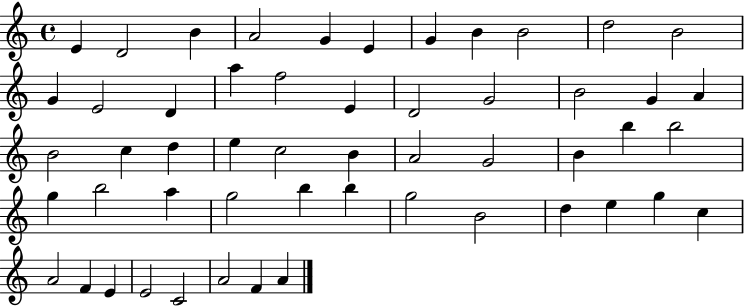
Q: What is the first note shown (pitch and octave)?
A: E4